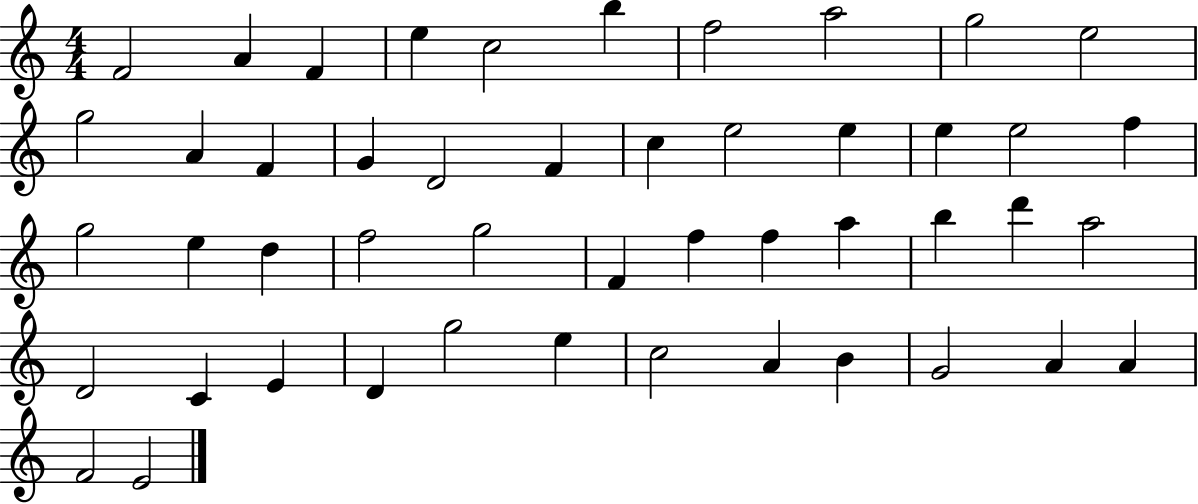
F4/h A4/q F4/q E5/q C5/h B5/q F5/h A5/h G5/h E5/h G5/h A4/q F4/q G4/q D4/h F4/q C5/q E5/h E5/q E5/q E5/h F5/q G5/h E5/q D5/q F5/h G5/h F4/q F5/q F5/q A5/q B5/q D6/q A5/h D4/h C4/q E4/q D4/q G5/h E5/q C5/h A4/q B4/q G4/h A4/q A4/q F4/h E4/h